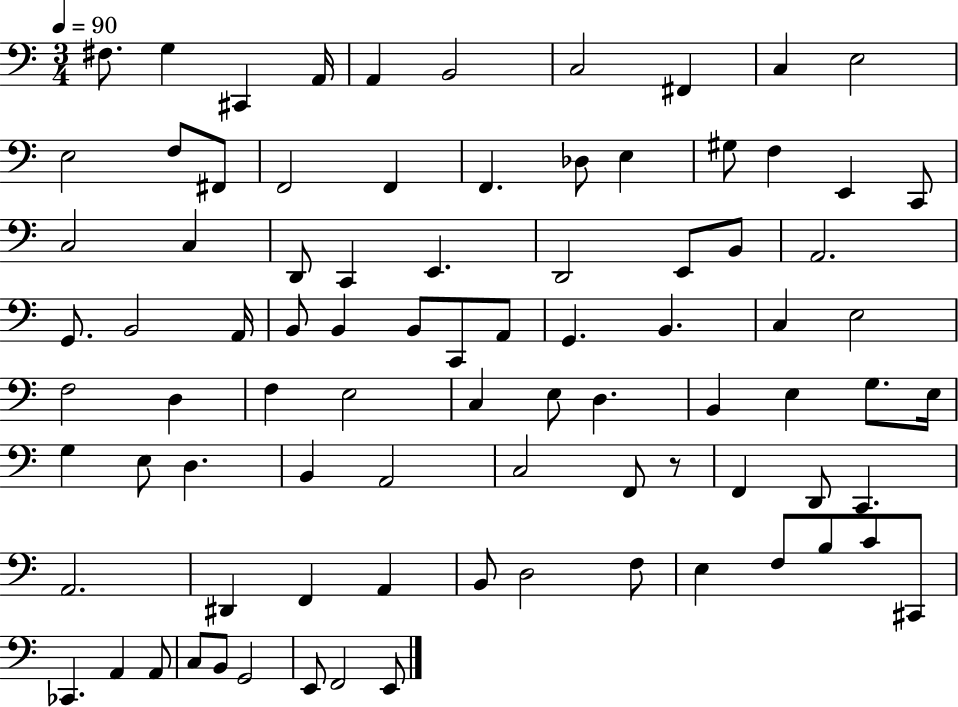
X:1
T:
M:3/4
L:1/8
Q:1/4=90
K:C clef=bass
^F,3/2 G,2 ^C,,2 A,,/2 | A,,2 B,,4 | C,4 ^F,,2 | C,2 E,4 |
E,4 F, ^F,, | F,,4 F,,2 | F,,3 _D, E,2 | ^G, F,2 E,,2 C,, |
C,4 C,2 | D,, C,,2 E,,3 | D,,4 E,, B,, | A,,6 |
G,,3/2 B,,4 A,,/2 | B,, B,,2 B,, C,, A,, | G,,3 B,,3 | C,2 E,4 |
F,4 D,2 | F,2 E,4 | C,2 E, D,3 | B,,2 E,2 G,3/2 E,/2 |
G,2 E, D,3 | B,,2 A,,4 | C,4 F,, z | F,,2 D,, C,,3 |
A,,6 | ^D,,2 F,,2 A,,2 | B,, D,4 F, | E,2 F, B, C ^C,, |
_C,,3 A,,2 A,, | C, B,, G,,4 | E,, F,,4 E,, |]